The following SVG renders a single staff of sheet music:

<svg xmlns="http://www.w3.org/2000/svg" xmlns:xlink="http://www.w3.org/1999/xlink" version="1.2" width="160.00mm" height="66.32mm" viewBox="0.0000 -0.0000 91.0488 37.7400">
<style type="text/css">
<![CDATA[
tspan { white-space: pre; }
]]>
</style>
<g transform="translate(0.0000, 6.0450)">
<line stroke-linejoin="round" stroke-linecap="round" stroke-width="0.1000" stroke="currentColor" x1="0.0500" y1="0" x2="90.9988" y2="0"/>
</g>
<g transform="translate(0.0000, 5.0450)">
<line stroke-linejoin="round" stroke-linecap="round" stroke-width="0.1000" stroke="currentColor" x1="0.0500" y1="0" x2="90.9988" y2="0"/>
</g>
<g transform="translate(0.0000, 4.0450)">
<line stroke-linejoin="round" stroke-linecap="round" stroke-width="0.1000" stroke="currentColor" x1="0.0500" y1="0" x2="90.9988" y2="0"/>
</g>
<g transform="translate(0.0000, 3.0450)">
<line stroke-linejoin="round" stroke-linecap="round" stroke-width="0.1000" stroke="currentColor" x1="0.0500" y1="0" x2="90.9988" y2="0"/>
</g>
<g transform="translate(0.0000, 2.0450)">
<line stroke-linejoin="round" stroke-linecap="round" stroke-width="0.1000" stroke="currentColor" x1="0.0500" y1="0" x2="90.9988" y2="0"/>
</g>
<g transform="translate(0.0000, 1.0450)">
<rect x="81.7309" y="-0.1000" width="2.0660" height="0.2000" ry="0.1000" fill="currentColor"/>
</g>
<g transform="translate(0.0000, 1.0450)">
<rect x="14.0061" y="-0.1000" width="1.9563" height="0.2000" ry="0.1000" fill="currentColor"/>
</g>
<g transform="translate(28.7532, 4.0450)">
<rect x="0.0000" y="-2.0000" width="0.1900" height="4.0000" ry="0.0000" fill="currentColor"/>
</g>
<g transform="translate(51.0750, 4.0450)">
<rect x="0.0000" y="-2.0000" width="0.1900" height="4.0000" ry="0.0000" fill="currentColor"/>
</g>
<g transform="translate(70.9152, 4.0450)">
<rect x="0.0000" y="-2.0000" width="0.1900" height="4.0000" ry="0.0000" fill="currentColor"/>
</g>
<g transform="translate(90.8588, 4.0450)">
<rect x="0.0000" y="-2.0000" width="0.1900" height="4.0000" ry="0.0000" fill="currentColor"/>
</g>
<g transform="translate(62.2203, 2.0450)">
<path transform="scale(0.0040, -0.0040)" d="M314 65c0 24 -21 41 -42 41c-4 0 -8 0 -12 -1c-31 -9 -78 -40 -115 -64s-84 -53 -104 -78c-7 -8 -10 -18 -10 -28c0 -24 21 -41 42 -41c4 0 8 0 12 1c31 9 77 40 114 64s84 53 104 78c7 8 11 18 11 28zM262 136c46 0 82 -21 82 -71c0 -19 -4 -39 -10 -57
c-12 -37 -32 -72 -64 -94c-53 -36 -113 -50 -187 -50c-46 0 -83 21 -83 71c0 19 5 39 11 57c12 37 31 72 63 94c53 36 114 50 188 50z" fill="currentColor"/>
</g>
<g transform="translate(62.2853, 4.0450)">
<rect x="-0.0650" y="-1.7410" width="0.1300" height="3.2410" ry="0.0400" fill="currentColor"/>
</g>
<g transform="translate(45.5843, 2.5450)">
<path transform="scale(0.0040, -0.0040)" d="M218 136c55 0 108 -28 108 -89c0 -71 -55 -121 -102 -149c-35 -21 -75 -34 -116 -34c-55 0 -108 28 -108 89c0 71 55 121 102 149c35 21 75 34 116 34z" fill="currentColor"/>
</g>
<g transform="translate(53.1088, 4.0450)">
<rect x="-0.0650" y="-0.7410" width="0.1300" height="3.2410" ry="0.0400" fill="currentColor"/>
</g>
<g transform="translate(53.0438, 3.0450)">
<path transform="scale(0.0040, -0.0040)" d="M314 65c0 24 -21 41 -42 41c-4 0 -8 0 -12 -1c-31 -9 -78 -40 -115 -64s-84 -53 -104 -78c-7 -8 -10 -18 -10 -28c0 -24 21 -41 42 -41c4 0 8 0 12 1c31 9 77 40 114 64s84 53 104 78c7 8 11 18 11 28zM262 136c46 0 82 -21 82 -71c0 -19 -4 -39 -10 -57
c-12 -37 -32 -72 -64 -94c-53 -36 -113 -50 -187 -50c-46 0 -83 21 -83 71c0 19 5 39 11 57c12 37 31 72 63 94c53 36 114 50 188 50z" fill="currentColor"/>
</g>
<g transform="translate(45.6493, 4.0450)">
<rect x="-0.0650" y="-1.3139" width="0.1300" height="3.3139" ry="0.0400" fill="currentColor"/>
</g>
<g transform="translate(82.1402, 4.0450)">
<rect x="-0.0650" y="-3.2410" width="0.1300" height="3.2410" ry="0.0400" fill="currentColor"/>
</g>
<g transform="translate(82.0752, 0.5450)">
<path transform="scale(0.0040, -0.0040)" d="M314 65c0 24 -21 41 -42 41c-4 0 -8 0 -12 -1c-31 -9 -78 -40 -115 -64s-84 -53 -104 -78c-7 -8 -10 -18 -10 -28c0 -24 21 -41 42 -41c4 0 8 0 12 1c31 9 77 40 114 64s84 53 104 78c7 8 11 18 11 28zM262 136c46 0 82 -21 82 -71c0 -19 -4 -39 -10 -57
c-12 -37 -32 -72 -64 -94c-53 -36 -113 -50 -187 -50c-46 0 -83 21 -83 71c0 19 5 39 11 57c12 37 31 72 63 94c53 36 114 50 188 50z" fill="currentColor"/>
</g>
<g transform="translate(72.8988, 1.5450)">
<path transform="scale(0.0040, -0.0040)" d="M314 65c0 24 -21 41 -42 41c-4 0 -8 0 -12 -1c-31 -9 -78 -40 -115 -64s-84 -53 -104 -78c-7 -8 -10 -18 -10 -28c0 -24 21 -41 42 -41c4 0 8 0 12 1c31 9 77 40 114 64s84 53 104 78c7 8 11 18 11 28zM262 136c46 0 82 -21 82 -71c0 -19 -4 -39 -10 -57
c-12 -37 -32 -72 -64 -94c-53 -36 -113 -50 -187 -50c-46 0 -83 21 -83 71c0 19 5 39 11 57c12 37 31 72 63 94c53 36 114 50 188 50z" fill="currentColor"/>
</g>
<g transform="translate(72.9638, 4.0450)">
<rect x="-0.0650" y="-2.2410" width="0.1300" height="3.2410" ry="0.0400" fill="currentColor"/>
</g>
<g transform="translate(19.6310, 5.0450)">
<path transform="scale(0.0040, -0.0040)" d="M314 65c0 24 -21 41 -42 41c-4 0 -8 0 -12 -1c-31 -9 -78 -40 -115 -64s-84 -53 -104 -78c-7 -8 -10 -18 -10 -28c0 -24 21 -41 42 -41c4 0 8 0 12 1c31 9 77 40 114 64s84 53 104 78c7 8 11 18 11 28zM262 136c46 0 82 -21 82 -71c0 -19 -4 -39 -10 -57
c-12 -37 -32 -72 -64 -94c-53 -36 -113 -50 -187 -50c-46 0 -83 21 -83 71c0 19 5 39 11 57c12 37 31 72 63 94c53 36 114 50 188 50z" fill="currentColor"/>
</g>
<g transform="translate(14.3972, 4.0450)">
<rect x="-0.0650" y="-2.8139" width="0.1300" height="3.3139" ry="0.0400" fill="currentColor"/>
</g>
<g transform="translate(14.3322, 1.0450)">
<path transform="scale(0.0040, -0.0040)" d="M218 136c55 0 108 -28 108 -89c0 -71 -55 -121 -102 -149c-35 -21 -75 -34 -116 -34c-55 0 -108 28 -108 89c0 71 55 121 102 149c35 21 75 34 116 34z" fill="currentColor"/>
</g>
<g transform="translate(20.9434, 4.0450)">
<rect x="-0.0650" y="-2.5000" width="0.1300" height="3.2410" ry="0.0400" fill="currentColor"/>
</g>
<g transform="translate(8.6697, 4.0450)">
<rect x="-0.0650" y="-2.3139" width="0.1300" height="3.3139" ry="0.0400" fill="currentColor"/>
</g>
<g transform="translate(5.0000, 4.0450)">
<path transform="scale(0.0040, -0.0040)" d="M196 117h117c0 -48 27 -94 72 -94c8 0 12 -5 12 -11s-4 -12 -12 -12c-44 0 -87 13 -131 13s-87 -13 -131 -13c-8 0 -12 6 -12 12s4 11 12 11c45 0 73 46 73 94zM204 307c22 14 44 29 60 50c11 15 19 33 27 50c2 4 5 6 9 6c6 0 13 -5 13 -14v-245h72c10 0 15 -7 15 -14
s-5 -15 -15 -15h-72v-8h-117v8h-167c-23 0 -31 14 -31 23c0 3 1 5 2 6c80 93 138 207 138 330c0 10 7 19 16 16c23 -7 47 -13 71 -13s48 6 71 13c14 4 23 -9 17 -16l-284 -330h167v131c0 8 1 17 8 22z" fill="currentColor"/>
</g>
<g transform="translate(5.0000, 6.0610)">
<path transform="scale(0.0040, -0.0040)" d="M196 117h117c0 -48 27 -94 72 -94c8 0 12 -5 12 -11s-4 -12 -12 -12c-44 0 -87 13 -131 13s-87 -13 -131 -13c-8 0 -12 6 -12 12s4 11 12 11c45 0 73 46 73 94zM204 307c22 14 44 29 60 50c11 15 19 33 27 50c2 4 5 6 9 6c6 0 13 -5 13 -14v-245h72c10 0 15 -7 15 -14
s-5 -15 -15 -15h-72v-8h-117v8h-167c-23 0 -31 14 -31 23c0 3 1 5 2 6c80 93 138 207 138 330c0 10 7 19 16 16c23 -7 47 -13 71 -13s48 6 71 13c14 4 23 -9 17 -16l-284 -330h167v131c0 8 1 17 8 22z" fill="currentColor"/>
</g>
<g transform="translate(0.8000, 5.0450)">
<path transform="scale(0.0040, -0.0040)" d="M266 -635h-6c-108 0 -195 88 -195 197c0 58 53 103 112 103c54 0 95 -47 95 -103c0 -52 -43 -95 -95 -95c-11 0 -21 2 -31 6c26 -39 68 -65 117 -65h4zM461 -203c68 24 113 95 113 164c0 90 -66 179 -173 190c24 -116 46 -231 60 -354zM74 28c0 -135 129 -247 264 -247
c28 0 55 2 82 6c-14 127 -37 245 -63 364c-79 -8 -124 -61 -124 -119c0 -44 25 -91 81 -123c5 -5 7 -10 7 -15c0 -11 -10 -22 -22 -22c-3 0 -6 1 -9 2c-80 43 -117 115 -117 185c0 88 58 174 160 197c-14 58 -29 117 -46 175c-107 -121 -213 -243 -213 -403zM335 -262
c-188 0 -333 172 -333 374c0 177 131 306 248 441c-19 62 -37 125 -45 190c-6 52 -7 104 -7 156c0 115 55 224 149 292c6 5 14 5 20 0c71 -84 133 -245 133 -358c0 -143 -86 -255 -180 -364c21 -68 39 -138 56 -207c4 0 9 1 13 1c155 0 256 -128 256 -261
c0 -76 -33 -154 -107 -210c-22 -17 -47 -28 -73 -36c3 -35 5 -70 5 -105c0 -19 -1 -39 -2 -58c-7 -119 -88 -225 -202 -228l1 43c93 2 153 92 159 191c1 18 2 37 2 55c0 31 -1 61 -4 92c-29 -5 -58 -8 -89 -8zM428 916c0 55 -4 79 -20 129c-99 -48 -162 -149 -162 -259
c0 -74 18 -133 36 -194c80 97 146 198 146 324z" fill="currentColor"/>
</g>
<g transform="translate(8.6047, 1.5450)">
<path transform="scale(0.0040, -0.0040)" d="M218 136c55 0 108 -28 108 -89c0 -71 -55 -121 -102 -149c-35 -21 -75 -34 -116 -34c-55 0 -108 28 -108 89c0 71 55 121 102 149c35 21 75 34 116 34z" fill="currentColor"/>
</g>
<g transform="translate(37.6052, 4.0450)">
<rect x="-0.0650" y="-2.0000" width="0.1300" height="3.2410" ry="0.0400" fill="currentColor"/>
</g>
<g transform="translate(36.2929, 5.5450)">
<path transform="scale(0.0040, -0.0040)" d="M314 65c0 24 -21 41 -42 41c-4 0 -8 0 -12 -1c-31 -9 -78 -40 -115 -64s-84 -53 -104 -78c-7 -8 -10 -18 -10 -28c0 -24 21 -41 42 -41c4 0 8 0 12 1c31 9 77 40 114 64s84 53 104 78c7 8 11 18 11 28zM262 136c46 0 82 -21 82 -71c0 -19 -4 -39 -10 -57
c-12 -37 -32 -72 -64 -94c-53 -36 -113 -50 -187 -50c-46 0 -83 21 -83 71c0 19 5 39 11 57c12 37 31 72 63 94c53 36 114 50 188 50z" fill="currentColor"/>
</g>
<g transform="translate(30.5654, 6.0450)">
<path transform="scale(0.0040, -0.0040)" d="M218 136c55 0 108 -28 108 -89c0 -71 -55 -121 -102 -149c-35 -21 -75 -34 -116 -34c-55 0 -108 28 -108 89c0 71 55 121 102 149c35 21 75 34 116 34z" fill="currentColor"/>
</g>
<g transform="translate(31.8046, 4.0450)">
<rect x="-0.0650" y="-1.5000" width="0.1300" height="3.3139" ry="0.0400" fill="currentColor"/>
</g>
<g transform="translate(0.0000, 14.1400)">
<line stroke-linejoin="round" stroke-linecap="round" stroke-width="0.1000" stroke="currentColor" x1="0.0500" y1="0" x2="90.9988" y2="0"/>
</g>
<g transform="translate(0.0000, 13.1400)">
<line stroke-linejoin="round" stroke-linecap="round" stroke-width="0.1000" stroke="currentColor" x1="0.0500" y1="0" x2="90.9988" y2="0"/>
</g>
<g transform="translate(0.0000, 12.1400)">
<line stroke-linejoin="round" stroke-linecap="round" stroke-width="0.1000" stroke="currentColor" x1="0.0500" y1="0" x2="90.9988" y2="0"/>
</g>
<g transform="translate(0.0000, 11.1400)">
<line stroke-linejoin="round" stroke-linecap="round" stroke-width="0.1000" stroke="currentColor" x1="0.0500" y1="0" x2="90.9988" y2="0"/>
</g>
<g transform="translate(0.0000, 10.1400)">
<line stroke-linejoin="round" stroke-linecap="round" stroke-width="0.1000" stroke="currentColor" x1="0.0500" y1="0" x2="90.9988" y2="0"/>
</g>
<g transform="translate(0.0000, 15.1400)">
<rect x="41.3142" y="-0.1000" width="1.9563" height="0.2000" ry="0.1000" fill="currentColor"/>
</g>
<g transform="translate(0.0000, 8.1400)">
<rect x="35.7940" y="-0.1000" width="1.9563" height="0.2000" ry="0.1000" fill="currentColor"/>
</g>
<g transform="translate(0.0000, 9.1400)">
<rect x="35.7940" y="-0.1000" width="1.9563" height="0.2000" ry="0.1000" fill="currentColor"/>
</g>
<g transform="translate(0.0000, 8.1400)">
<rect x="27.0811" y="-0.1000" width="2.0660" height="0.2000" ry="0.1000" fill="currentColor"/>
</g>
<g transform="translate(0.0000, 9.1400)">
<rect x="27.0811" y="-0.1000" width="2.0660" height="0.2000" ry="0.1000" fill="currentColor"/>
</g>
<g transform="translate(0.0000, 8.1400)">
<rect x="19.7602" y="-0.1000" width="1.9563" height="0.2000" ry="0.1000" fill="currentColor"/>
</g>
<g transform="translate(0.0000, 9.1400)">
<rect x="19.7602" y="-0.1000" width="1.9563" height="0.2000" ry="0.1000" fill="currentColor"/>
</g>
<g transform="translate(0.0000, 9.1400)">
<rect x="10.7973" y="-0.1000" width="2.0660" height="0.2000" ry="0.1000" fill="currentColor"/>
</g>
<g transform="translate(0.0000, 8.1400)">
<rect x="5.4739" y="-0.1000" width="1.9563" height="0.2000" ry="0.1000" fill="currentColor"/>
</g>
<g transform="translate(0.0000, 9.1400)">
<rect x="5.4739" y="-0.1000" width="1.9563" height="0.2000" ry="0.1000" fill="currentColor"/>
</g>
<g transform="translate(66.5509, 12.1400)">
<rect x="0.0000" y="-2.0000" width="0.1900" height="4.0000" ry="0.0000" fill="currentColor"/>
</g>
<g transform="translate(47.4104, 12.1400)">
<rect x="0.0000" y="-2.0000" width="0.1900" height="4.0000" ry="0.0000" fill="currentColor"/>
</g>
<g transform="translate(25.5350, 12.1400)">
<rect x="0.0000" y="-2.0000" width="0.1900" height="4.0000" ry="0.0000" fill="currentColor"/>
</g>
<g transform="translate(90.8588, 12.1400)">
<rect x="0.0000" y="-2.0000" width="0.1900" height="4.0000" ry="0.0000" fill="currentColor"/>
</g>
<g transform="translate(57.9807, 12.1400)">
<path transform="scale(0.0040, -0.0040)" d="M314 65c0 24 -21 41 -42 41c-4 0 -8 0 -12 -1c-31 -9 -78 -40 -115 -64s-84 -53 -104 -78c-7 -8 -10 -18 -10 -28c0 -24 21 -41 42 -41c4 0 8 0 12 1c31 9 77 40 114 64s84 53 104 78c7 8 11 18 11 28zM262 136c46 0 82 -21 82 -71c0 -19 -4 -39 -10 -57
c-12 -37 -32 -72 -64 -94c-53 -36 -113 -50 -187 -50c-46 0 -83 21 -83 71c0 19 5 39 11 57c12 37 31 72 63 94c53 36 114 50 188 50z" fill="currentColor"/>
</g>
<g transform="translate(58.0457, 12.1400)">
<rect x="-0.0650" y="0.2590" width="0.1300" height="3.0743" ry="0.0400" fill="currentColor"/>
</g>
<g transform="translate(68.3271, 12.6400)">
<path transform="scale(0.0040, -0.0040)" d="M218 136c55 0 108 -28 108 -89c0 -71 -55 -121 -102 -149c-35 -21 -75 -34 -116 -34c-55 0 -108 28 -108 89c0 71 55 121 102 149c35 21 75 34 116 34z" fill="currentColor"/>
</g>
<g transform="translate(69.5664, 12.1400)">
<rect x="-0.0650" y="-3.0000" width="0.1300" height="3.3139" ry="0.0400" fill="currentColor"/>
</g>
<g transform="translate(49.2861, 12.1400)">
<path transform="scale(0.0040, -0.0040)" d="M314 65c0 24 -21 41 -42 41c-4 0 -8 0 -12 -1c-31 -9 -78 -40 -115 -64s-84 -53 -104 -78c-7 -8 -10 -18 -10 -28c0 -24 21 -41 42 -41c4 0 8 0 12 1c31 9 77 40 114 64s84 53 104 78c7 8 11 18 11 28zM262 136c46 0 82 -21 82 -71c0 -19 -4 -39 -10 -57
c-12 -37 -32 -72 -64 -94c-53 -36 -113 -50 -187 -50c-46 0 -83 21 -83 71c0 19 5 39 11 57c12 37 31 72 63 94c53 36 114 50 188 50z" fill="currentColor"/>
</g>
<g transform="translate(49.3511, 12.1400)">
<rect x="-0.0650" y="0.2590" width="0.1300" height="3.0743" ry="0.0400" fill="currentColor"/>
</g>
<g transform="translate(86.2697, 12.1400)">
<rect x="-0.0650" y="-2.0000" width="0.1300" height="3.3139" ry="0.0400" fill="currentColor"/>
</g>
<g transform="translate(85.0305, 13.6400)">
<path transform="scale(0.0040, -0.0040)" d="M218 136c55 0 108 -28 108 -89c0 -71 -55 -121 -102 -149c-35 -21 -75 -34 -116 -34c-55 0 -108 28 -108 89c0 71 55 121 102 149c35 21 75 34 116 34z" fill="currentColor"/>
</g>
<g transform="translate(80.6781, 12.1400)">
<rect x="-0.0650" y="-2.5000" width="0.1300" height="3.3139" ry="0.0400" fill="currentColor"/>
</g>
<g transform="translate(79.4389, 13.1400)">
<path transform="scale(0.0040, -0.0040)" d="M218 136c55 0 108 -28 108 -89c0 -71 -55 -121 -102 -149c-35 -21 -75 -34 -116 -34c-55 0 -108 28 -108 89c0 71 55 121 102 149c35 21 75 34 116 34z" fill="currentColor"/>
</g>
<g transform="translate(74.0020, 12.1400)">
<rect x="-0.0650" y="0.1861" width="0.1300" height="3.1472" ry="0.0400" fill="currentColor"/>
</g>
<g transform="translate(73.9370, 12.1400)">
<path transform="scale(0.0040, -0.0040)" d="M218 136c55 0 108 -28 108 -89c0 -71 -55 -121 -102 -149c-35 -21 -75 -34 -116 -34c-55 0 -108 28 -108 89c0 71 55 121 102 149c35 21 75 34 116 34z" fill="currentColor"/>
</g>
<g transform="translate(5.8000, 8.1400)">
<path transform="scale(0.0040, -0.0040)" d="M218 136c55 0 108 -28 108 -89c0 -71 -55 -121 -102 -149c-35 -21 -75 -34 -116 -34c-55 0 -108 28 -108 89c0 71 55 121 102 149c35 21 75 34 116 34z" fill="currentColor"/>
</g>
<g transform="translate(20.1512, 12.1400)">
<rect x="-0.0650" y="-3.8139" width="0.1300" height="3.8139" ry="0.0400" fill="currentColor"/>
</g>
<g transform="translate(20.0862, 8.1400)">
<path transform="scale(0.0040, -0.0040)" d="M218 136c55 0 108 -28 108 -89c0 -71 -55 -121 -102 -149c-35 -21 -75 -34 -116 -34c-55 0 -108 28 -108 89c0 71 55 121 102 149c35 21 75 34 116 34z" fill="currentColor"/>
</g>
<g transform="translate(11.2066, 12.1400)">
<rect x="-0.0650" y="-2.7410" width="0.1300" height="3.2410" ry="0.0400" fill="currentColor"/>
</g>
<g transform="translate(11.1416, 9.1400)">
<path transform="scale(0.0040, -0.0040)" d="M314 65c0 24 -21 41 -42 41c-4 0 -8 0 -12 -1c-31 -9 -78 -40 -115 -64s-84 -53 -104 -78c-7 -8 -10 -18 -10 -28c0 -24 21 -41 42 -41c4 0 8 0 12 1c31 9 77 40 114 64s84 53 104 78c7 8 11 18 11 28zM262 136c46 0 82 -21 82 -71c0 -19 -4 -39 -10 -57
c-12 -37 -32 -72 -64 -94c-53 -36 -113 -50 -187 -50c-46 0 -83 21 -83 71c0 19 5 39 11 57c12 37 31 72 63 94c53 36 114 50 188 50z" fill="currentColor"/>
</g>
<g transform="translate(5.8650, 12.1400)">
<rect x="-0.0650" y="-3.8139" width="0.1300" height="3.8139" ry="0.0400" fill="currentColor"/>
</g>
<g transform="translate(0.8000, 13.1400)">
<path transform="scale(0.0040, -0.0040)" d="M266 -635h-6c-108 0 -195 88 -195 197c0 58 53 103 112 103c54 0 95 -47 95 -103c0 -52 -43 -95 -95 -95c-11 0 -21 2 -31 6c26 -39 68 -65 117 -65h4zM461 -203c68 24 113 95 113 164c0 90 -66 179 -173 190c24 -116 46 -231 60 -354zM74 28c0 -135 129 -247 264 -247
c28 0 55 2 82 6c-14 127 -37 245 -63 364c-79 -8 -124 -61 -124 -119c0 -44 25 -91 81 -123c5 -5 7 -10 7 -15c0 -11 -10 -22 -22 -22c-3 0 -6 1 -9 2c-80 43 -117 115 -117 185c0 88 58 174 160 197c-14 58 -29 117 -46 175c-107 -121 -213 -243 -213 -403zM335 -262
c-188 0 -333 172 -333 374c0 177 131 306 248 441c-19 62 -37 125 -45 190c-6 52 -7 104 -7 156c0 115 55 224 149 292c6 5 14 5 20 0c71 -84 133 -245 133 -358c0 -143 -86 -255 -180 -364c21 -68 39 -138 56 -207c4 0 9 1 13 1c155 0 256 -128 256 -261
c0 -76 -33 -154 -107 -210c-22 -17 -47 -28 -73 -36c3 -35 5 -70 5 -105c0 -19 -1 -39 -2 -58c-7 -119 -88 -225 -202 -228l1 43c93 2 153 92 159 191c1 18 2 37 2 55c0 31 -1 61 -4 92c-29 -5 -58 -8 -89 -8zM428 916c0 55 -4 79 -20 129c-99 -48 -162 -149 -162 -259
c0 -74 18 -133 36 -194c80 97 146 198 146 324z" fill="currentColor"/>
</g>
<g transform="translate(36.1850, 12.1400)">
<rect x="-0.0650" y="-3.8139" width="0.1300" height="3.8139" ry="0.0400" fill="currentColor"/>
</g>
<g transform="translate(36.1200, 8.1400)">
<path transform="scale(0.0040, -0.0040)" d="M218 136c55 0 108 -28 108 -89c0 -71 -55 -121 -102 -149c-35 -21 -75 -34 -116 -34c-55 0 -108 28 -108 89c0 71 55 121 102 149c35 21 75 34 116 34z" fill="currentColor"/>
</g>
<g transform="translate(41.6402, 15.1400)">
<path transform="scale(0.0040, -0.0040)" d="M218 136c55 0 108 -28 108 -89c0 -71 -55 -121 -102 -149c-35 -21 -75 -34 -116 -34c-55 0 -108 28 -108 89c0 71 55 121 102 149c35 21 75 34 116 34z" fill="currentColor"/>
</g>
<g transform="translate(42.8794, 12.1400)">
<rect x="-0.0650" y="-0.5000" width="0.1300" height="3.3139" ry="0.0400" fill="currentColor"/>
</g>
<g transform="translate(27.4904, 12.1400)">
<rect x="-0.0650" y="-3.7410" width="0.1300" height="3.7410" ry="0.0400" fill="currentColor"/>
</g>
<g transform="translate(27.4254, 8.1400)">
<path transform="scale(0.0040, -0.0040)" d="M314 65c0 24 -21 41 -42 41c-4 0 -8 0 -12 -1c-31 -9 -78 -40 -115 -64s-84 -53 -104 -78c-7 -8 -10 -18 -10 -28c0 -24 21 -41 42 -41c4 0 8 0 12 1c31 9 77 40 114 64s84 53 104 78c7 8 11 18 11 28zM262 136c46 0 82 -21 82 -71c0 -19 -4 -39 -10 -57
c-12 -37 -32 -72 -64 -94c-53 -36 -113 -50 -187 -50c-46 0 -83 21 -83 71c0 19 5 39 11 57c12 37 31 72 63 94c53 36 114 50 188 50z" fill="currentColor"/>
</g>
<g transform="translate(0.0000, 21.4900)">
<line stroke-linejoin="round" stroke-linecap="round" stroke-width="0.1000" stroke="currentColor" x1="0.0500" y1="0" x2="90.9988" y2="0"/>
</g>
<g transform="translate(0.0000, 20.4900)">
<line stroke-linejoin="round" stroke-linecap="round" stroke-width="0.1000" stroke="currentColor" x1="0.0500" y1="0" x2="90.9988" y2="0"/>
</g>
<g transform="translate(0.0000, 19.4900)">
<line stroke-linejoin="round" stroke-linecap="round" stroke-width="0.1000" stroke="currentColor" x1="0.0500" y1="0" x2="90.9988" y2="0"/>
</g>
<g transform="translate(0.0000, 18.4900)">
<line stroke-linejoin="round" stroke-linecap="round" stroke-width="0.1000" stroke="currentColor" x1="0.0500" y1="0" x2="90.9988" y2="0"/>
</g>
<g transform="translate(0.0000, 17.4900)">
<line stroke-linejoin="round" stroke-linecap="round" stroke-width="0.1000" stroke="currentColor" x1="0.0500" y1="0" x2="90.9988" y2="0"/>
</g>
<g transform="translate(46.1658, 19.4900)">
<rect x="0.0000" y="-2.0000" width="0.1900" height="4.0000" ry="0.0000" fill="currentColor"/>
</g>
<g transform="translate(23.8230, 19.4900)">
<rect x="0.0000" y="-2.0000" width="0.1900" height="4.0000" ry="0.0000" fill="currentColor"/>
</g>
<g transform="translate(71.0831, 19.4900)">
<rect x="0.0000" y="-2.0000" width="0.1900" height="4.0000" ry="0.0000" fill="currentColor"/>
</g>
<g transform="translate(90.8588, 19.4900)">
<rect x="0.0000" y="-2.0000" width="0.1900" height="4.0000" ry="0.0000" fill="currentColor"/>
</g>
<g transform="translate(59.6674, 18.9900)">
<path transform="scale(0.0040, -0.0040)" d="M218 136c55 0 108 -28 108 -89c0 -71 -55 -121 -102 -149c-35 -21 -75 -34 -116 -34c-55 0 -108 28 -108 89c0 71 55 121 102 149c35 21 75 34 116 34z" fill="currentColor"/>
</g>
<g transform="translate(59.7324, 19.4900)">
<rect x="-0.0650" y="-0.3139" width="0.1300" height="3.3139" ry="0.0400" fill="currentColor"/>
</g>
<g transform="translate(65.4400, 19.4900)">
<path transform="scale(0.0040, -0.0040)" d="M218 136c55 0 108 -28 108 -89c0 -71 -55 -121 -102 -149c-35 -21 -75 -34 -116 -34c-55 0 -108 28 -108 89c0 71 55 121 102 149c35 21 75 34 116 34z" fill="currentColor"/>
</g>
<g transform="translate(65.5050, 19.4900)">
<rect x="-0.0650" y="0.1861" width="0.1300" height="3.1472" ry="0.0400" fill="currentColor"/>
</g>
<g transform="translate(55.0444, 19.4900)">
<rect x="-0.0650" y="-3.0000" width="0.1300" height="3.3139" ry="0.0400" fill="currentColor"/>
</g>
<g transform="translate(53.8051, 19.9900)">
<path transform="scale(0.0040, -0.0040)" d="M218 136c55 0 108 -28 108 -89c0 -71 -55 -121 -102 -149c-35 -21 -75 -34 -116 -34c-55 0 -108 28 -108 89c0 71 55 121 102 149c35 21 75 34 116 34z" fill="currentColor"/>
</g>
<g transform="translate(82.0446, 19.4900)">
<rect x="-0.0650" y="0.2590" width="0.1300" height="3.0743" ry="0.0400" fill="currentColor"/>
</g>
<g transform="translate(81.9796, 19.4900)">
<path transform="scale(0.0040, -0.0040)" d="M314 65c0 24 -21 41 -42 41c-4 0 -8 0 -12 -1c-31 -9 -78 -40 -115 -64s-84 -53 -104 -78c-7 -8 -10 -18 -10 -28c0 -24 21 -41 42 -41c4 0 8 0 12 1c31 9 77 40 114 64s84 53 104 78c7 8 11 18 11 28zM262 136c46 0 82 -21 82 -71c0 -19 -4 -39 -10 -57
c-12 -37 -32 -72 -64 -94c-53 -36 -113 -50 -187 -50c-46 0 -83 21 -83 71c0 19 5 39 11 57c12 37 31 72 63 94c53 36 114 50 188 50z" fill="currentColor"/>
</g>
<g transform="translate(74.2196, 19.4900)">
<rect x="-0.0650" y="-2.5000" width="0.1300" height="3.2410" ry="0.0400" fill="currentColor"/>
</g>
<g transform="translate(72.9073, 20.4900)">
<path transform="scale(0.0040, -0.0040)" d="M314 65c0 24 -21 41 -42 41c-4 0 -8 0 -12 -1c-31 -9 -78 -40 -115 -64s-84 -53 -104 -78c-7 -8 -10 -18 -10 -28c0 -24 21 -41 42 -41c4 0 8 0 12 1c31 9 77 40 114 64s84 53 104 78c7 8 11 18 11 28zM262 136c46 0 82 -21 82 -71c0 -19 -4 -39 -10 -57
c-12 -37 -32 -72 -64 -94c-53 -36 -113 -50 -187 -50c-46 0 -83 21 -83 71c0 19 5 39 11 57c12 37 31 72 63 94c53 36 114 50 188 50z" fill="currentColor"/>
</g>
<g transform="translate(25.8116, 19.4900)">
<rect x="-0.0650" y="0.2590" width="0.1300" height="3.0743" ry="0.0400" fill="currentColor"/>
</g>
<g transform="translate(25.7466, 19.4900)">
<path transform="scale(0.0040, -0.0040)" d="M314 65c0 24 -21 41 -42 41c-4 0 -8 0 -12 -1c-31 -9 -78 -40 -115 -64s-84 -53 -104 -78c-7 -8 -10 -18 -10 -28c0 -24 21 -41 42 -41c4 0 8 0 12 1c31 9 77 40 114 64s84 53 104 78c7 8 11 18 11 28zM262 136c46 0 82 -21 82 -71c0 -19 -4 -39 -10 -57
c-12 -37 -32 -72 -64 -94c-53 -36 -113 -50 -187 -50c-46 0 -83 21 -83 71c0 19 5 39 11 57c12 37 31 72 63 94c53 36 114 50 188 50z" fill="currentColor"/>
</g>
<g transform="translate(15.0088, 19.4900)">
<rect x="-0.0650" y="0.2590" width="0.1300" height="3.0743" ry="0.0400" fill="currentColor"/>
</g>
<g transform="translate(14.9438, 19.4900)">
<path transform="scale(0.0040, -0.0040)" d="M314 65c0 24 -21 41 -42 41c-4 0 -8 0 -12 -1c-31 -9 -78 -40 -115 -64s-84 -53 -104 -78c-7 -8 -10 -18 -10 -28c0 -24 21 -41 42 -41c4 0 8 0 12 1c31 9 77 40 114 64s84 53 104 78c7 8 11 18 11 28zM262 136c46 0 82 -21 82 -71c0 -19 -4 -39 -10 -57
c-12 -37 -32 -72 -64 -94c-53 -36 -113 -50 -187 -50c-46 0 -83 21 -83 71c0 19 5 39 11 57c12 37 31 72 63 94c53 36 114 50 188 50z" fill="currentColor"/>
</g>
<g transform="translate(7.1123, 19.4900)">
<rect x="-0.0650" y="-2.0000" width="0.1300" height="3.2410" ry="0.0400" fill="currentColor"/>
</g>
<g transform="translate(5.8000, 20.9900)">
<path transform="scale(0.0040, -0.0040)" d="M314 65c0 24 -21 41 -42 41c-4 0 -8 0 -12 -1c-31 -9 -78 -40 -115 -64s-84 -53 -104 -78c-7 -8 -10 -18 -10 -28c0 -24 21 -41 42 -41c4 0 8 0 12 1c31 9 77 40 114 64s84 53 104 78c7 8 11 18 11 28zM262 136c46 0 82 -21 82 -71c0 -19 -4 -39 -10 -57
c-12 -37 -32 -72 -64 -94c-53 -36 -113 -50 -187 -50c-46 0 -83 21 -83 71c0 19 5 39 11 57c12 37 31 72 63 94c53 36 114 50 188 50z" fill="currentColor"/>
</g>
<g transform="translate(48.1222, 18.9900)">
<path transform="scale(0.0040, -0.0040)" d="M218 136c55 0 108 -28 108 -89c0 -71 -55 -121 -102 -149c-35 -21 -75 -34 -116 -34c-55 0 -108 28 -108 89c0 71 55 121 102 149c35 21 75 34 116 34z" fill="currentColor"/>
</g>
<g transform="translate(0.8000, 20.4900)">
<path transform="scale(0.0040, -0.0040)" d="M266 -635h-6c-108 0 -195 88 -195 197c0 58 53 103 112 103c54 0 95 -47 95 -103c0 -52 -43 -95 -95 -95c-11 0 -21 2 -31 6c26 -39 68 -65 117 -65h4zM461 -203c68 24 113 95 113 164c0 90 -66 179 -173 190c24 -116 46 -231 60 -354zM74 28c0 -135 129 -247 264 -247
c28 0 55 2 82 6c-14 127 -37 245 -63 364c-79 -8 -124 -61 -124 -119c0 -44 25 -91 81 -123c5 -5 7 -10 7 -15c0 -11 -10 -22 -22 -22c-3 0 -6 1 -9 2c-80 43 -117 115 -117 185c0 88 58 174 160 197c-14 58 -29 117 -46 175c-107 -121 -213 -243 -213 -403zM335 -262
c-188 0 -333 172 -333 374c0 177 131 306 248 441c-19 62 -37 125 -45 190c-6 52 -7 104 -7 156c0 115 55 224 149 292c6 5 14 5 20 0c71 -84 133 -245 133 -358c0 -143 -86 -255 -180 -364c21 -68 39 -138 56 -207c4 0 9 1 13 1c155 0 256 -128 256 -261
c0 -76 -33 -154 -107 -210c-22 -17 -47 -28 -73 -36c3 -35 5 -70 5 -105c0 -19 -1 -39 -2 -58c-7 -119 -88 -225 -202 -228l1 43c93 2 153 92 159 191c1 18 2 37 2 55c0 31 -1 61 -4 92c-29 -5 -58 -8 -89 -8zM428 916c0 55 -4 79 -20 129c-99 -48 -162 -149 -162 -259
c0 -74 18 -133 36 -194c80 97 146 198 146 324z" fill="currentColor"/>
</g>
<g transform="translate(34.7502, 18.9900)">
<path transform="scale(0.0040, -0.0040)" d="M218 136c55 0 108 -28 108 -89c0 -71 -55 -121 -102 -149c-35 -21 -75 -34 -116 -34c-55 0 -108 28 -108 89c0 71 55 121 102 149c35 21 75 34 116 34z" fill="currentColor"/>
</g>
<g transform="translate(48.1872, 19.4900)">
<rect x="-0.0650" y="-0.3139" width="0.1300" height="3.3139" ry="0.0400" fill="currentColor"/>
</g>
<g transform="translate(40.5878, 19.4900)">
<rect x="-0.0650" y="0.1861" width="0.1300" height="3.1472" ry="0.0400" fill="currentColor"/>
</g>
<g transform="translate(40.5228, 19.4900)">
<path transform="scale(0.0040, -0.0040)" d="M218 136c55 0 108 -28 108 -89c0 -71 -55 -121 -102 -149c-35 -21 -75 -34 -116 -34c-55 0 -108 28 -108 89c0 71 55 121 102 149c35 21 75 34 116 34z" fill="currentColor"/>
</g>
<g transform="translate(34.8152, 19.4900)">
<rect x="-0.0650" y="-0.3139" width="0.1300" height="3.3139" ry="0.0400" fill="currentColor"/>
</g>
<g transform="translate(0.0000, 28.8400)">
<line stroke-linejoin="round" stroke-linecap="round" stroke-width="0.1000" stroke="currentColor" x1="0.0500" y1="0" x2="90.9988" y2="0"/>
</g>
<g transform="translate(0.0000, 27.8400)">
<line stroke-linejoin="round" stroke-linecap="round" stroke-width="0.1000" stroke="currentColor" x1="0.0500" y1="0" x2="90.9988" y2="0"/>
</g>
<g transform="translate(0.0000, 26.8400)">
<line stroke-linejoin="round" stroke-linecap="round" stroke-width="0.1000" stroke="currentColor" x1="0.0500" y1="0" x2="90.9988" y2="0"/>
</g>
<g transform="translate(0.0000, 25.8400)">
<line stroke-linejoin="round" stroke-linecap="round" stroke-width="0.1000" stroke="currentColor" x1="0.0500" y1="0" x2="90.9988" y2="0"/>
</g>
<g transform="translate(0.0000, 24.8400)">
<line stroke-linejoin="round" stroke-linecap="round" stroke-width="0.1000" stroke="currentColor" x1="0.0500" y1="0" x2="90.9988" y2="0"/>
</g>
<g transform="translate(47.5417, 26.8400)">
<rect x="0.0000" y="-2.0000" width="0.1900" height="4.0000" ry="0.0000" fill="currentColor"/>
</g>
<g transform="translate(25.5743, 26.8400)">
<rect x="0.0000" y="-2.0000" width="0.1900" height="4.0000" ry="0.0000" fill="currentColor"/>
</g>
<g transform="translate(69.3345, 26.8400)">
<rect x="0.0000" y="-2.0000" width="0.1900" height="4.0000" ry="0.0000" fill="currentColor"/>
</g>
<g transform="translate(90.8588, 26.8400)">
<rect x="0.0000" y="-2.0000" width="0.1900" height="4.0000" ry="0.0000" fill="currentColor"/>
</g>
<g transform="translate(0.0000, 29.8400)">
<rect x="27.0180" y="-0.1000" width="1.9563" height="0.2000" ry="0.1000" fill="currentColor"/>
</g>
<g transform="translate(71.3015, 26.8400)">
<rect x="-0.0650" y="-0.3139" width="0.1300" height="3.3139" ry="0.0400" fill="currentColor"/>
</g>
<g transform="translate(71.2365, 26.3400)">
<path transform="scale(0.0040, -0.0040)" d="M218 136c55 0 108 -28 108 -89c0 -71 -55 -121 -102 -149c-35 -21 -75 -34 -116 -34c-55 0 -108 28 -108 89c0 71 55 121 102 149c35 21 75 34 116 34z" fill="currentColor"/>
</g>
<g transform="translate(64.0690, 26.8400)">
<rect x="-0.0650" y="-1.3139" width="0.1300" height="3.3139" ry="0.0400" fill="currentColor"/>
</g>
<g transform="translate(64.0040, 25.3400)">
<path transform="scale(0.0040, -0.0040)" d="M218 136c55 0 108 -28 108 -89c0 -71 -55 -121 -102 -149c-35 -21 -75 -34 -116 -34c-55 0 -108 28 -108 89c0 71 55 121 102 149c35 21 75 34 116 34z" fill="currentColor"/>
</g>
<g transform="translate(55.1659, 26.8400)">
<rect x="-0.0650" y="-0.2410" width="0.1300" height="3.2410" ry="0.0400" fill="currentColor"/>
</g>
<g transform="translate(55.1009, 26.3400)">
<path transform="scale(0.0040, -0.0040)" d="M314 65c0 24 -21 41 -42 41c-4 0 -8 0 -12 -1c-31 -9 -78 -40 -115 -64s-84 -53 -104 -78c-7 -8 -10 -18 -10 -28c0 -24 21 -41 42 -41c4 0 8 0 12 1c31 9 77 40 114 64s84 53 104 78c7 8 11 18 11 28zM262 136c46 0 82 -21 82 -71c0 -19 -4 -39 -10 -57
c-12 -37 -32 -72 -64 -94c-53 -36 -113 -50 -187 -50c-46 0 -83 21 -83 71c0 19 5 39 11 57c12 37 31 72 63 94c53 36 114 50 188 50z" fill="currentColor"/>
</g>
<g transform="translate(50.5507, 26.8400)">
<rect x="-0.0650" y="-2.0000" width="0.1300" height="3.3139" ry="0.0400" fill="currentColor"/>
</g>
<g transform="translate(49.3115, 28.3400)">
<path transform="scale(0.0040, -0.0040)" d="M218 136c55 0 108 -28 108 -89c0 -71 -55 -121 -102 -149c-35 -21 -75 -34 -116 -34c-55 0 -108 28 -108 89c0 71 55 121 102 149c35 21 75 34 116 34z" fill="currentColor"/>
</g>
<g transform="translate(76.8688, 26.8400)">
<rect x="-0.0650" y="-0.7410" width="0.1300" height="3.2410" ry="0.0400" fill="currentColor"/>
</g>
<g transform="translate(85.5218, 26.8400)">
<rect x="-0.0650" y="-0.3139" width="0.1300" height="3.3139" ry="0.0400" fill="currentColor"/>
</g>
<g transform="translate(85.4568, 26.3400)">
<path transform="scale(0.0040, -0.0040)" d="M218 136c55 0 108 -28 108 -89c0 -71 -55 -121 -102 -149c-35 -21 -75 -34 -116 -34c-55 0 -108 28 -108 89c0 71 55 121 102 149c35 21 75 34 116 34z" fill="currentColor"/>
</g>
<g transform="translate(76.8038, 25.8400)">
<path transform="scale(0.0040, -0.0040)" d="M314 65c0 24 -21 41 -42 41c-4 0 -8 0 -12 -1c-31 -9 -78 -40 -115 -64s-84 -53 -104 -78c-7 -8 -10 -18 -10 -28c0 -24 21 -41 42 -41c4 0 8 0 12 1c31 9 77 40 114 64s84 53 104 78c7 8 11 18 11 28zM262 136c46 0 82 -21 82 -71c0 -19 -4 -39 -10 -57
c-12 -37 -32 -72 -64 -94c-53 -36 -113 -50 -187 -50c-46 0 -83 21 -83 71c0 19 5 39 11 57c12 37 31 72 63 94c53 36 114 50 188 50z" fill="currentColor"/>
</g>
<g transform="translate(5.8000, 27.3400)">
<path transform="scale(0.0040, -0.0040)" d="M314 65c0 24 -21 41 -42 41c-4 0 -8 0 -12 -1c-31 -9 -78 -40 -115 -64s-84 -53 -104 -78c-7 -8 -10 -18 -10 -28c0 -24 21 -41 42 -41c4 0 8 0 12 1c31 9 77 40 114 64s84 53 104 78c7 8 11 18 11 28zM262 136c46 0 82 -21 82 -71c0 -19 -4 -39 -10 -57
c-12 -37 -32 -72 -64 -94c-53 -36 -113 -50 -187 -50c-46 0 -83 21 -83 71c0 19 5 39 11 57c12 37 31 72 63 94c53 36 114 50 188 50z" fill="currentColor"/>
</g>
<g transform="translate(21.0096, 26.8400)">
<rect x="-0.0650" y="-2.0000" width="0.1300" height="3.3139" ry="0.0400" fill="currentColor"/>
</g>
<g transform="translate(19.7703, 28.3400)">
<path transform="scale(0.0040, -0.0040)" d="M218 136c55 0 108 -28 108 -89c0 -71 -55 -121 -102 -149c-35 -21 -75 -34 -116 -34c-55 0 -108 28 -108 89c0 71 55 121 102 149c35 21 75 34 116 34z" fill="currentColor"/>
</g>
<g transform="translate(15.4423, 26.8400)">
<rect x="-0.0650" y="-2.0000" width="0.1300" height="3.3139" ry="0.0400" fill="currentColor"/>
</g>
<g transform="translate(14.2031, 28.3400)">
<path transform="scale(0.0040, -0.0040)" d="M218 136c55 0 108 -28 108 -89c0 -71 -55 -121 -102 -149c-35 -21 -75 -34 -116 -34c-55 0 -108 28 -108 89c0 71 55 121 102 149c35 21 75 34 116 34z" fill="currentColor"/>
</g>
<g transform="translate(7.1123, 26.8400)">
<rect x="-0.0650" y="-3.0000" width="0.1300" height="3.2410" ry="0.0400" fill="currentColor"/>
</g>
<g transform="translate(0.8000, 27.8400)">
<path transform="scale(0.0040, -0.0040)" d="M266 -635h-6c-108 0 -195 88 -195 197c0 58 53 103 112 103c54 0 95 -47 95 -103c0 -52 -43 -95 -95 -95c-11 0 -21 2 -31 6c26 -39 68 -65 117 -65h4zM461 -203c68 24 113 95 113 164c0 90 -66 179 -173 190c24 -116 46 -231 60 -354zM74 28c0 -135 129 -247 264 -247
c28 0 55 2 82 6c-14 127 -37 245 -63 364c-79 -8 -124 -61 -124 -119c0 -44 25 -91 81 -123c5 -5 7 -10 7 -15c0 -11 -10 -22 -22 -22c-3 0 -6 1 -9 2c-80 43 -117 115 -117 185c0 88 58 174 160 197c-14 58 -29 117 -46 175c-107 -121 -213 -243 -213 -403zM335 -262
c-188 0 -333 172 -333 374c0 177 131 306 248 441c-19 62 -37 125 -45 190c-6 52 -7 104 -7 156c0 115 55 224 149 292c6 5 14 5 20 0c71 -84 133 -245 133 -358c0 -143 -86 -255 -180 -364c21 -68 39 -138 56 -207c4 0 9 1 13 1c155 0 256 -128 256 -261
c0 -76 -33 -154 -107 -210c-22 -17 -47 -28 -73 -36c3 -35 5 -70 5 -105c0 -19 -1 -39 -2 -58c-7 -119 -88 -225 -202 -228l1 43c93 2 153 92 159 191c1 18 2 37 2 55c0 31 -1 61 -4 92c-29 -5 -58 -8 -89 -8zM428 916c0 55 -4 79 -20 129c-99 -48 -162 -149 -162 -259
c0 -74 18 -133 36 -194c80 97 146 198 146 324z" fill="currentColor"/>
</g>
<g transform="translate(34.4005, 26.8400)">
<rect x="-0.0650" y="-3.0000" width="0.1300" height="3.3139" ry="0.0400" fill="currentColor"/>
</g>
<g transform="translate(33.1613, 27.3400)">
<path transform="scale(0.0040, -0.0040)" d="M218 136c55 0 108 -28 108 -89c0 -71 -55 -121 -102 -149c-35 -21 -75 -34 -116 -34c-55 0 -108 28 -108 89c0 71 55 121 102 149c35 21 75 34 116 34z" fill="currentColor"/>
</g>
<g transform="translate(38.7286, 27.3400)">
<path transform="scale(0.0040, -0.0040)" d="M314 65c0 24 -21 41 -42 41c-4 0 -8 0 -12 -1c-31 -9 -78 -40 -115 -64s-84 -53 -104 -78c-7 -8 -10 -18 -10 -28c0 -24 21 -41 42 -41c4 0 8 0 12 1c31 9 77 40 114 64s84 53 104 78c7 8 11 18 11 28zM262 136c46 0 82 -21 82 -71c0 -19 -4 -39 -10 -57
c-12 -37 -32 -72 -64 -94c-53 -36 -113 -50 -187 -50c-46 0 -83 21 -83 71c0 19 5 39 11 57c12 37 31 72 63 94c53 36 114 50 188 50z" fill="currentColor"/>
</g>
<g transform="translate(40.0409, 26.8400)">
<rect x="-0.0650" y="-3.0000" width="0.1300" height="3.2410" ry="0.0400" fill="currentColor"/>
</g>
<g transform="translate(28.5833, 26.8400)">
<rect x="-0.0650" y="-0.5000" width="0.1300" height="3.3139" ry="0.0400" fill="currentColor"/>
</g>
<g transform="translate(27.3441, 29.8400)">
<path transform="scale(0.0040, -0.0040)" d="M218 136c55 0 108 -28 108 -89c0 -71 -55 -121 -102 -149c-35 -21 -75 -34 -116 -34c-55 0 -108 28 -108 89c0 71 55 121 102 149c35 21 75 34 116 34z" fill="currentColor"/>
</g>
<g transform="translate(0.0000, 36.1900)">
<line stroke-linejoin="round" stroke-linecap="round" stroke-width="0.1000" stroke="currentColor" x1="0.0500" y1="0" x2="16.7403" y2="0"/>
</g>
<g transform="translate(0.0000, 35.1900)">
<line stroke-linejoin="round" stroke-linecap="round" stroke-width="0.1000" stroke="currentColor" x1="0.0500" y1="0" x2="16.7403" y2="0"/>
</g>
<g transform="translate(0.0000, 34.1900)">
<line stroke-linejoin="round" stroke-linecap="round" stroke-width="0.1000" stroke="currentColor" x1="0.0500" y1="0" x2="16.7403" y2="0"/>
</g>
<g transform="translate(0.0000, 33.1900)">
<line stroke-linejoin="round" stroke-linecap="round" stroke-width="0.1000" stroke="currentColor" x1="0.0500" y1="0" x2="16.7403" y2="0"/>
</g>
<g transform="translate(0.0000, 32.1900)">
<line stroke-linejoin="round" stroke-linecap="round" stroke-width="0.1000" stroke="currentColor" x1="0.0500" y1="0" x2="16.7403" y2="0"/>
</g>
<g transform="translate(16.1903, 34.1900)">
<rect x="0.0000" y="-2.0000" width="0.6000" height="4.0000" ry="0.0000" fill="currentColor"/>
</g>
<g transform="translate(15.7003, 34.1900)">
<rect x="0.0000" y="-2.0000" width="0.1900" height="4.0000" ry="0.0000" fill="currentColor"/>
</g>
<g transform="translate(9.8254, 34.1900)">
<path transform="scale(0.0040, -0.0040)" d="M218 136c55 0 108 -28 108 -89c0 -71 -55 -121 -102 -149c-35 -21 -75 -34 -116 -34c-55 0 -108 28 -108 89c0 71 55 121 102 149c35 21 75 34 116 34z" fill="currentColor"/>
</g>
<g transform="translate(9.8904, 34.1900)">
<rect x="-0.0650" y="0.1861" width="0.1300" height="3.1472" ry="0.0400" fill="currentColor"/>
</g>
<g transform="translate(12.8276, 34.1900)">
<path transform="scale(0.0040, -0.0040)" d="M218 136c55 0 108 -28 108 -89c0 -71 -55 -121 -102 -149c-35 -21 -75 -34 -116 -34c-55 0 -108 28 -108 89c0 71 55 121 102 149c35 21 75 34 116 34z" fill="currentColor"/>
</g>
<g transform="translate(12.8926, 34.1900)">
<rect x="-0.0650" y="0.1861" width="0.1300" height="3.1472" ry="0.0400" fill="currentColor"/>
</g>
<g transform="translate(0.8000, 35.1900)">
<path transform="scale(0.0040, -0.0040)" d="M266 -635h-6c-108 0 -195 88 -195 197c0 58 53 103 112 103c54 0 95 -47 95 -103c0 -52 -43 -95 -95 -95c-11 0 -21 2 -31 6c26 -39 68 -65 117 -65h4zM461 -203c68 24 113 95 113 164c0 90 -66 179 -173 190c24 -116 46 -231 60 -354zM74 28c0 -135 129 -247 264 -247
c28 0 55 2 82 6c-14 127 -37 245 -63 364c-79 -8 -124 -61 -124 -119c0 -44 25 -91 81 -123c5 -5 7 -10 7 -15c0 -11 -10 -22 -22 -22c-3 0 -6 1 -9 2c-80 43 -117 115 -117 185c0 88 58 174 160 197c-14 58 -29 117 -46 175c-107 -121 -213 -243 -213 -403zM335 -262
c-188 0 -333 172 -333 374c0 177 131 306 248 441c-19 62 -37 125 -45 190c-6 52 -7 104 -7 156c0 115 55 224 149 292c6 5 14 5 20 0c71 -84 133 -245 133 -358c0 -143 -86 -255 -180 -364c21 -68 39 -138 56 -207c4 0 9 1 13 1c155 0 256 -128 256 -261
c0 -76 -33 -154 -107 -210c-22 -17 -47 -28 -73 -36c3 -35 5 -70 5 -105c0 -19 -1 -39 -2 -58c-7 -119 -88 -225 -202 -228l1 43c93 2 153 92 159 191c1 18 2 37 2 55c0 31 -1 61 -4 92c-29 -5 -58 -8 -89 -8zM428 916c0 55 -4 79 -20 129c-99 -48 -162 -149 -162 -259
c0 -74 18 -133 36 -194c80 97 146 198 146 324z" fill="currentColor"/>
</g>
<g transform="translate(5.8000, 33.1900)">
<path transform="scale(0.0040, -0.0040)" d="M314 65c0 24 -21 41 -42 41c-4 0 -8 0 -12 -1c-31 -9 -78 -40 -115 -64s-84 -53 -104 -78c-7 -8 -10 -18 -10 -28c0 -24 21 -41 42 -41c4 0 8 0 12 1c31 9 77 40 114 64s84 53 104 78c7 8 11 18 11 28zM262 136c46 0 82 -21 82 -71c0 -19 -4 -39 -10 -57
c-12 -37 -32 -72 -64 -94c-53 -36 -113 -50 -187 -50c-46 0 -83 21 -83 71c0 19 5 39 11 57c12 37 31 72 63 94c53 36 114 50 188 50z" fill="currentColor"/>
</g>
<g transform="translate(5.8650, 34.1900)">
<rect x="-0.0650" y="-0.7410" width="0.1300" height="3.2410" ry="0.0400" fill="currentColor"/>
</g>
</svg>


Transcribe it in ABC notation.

X:1
T:
M:4/4
L:1/8
K:C
g2 a2 G4 | E2 F4 e2 | d4 f4 | g4 b4 |
c'2 a4 c'2 | c'4 c'2 C2 | B4 B4 | A2 B2 G2 F2 |
F4 B4 | B4 c2 B2 | c2 A2 c2 B2 | G4 B4 |
A4 F2 F2 | C2 A2 A4 | F2 c4 e2 | c2 d4 c2 |
d4 B2 B2 |]